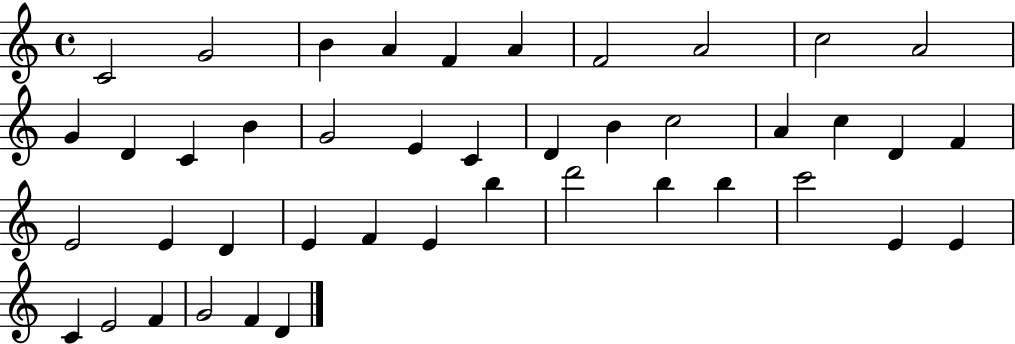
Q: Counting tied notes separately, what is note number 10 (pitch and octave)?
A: A4